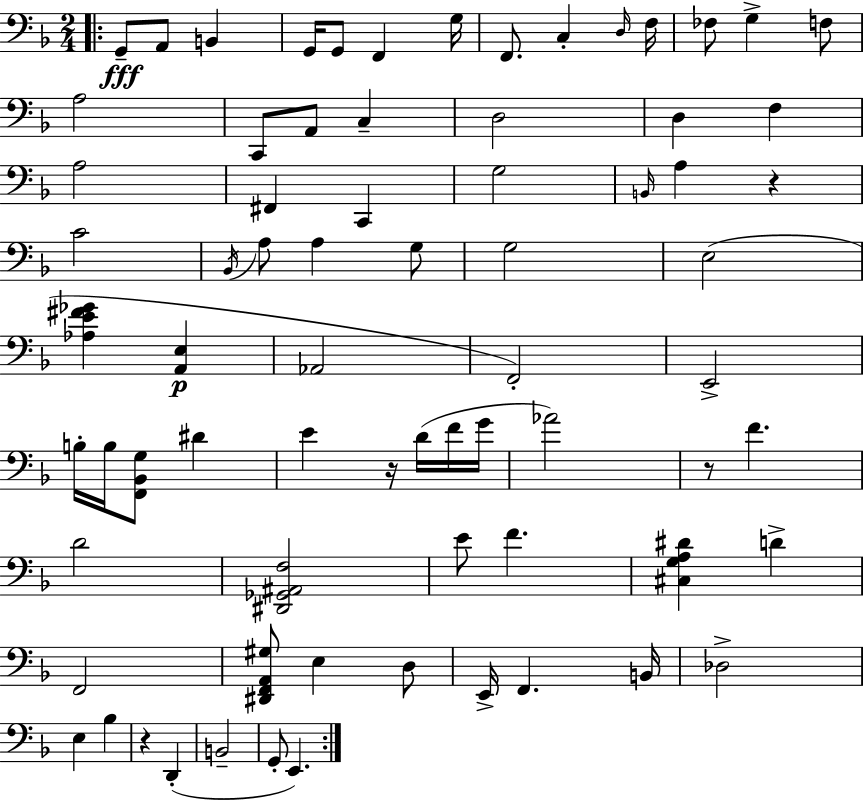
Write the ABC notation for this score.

X:1
T:
M:2/4
L:1/8
K:F clef=bass
|: !fff!!tenuto!G,, A,, =B,,2 | G,,/2 G,, F,,2 G,/2 | F,,3/2 .C,2 {D,/2} F,/2 | _F, !accent!G,2 =F, |
A,4 | C,, A,, !tenuto!C,2 | D,4 | D,2 F,2 |
A,4 | ^F,,2 C,,2 | G,4 | {=B,,/2} A,2 z2 |
C4 | {/B,,/2} A, A,2 G, | G,4 | (E,4 |
[_A,E^F_G]2 !p![=A,,E,]2 | _A,,4 | .F,,4) | !accent!E,,4 |
.=B,/2 =B,/2 [F,,_B,,G,] ^D2 | E2 z/2 (D/2 F/2 G/2 | _A4) | z F3 |
D4 | [^D,,_G,,^A,,F,]4 | E F3 | [^C,G,A,^D]2 !accent!=D2 |
F,,4 | [^D,,F,,A,,^G,] E,2 =D, | !accent!E,,/2 F,,3 =B,,/2 | !accent!_D,4 |
E,2 B,2 | z2 (.D,,2 | !tenuto!=B,,4 | .G,, E,,3) :|